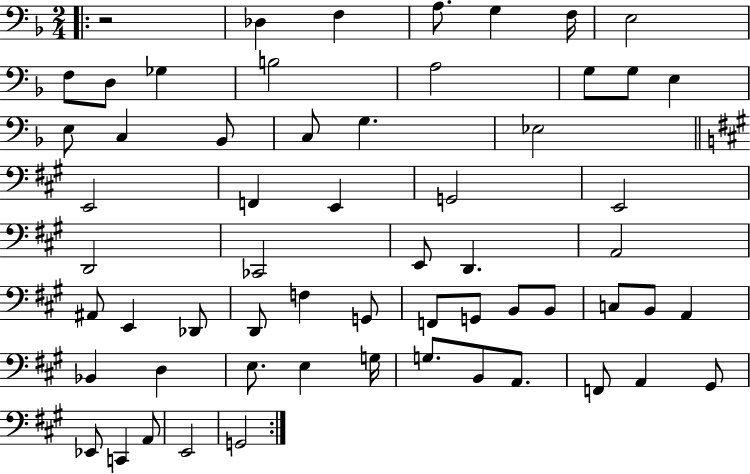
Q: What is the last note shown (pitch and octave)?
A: G2